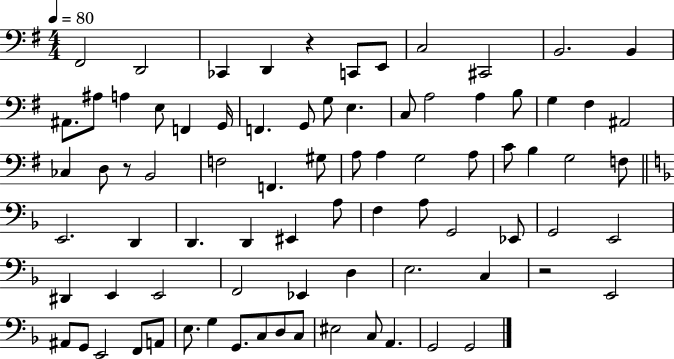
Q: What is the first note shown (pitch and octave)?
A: F#2